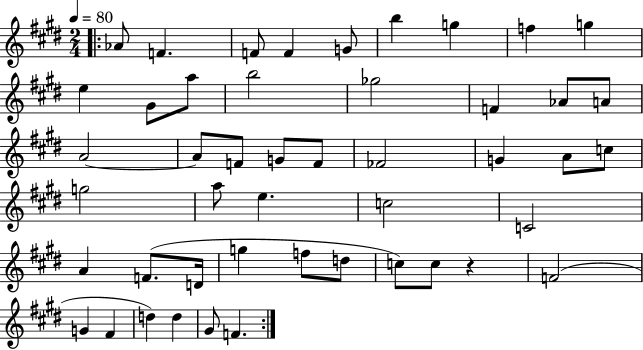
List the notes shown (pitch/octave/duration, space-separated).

Ab4/e F4/q. F4/e F4/q G4/e B5/q G5/q F5/q G5/q E5/q G#4/e A5/e B5/h Gb5/h F4/q Ab4/e A4/e A4/h A4/e F4/e G4/e F4/e Fb4/h G4/q A4/e C5/e G5/h A5/e E5/q. C5/h C4/h A4/q F4/e. D4/s G5/q F5/e D5/e C5/e C5/e R/q F4/h G4/q F#4/q D5/q D5/q G#4/e F4/q.